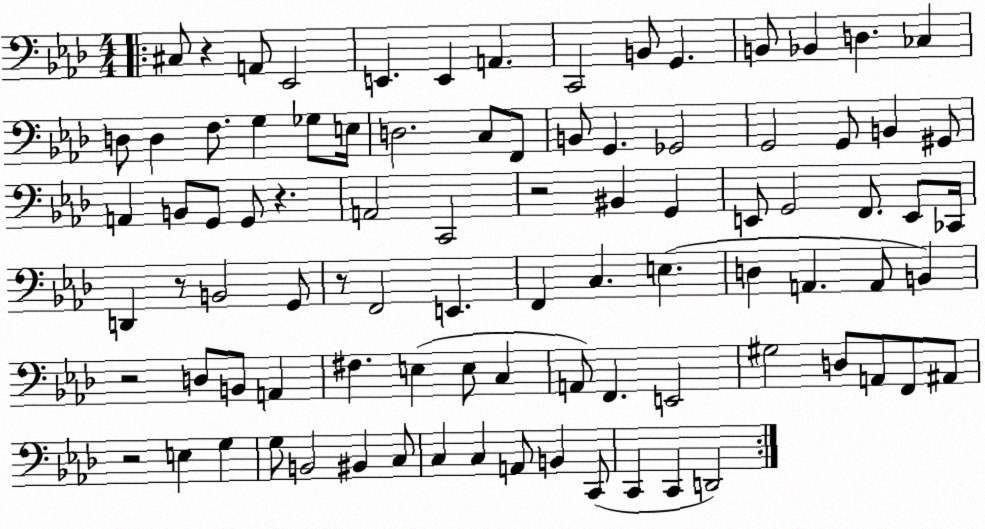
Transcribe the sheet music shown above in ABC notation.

X:1
T:
M:4/4
L:1/8
K:Ab clef=bass
|: ^C, z2 =A,, E,,4 | =E,,3 =E,,2 =A,,3 | C,,4 =B,, G,,3 | =B,, _B,,2 =D,3 _C,2 |
=D, =D,2 F,3/2 G,2 _G, =E,/2 | =D,6 C, F,, | =B,, G,,3 _G,,4 | G,,4 G,, =B,,2 ^G,, |
=A,,2 =B,, G,, G,, z3 | =A,,4 C,,4 | z4 ^B,,2 G,,2 | =E,, G,,4 F,,3/2 =E,, _C,,/2 |
=D,,2 z =B,,4 G,, | z F,,4 =E,,3 | F,,2 C,3 (=E,3 | =D,2 =A,,3 =A,, =B,,2) |
z4 =D, =B,, =A,,2 | ^F,3 (=E,2 =E, C,2 | =A,,) F,,3 =E,,4 | ^G,4 =D, =A,, F,, ^A,, |
z4 =E,2 G,2 | G, =B,,4 ^B,,2 C, | C,2 C,2 =A,, =B,,2 (C,, | C,,2 C,,2 =D,,4) :|